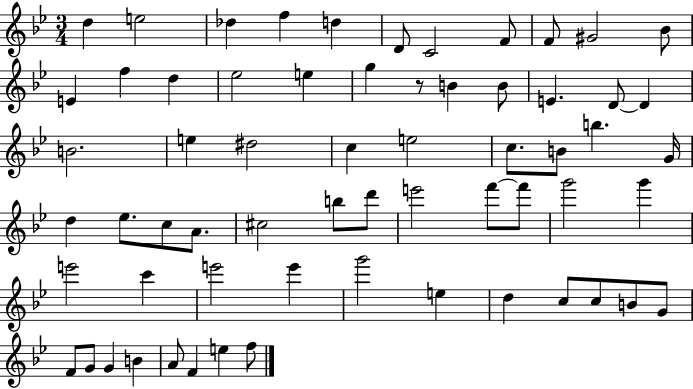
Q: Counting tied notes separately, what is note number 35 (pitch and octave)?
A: A4